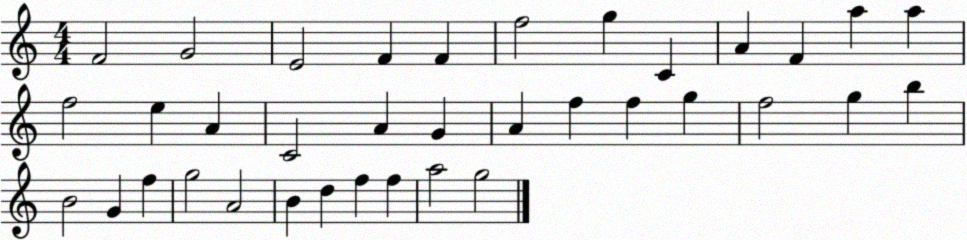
X:1
T:
M:4/4
L:1/8
K:C
F4 G4 | E4 F2 F2 | f4 g2 C2 | A2 F2 a2 a2 |
f4 e2 A2 | C4 A2 G2 | A2 f2 f2 g2 | f4 g2 b2 |
B4 G2 f2 | g4 A4 | B2 d2 f2 f2 | a4 g4 |]